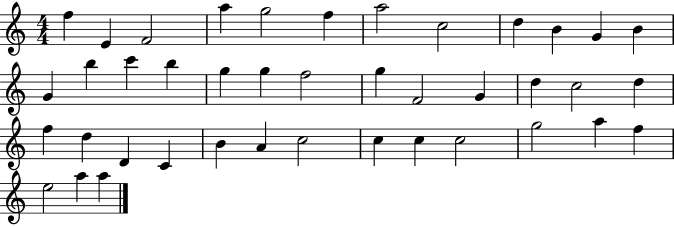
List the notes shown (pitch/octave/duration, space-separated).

F5/q E4/q F4/h A5/q G5/h F5/q A5/h C5/h D5/q B4/q G4/q B4/q G4/q B5/q C6/q B5/q G5/q G5/q F5/h G5/q F4/h G4/q D5/q C5/h D5/q F5/q D5/q D4/q C4/q B4/q A4/q C5/h C5/q C5/q C5/h G5/h A5/q F5/q E5/h A5/q A5/q